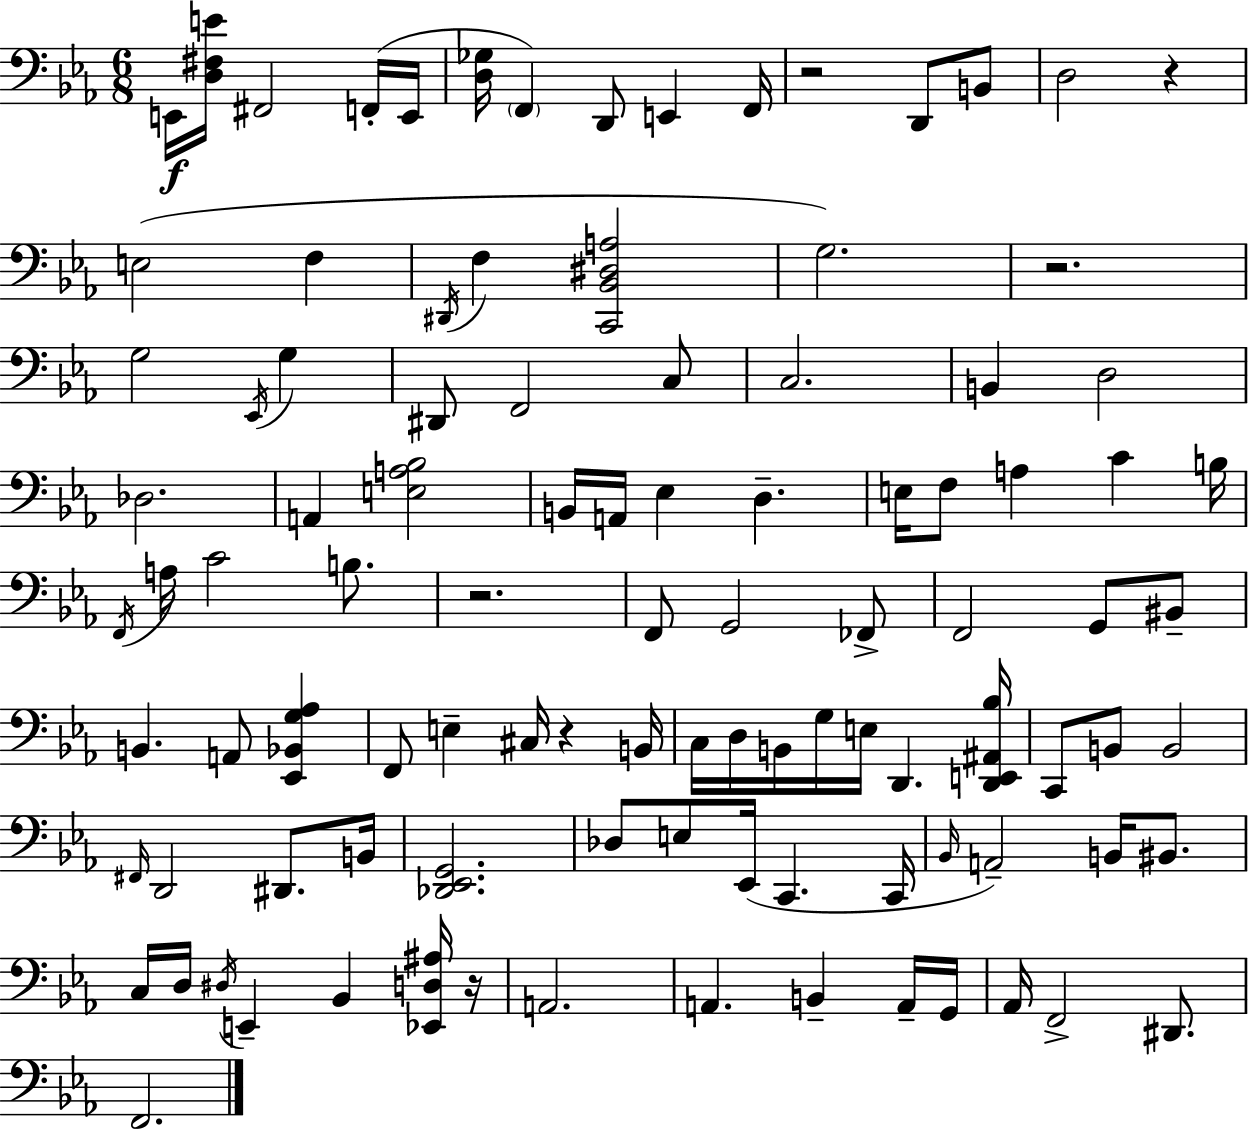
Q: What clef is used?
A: bass